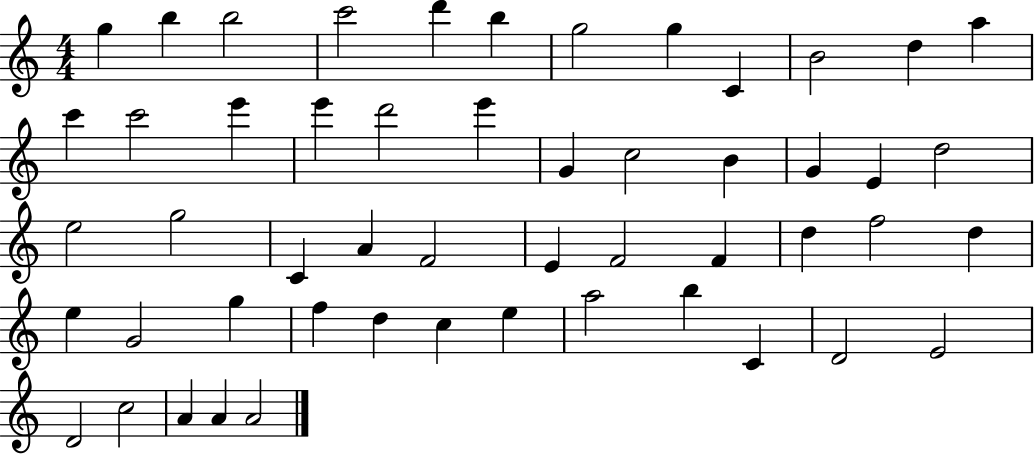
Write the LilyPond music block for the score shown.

{
  \clef treble
  \numericTimeSignature
  \time 4/4
  \key c \major
  g''4 b''4 b''2 | c'''2 d'''4 b''4 | g''2 g''4 c'4 | b'2 d''4 a''4 | \break c'''4 c'''2 e'''4 | e'''4 d'''2 e'''4 | g'4 c''2 b'4 | g'4 e'4 d''2 | \break e''2 g''2 | c'4 a'4 f'2 | e'4 f'2 f'4 | d''4 f''2 d''4 | \break e''4 g'2 g''4 | f''4 d''4 c''4 e''4 | a''2 b''4 c'4 | d'2 e'2 | \break d'2 c''2 | a'4 a'4 a'2 | \bar "|."
}